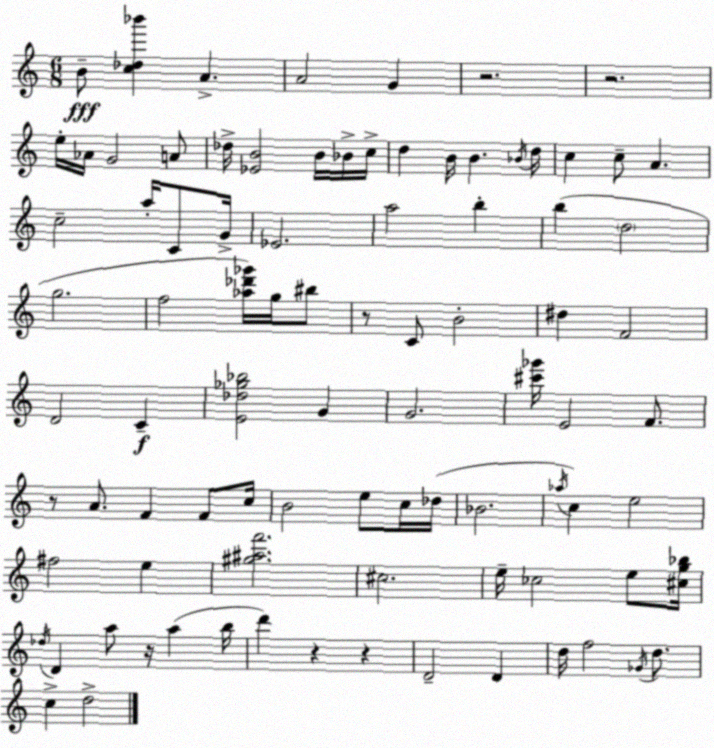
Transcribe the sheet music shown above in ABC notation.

X:1
T:
M:6/8
L:1/8
K:C
!fff!!tenuto!B [c_d_b']2 !accent!A3 | A4 G2 | z6 | z6 |
.e/2 _A/2 G4 =A | !accent!_d/2 [_EB]4 B/2 !accent!_B/2 !accent!c/2 | d2 B/2 B3 {/_B/2} d/2 | c2 !tenuto!c A3 |
!tenuto!c4 .a/2 C !accent!G/2 | _E6 | a4 .b2 | (b2 d4 |
g6 | f4 [_a_d'_g']/2) =g/2 ^b | z C .B4 | ^d2 F4 |
D4 !f!!tenuto!C2 | [E_d_g_b]4 =G2 | G6 | [^c'_g']/2 E4 F3/2 |
z A3/2 F2 F c/2 | B4 e c/2 (_d/2 | _B6 | {/_a/2} c2) e4 |
^f4 e2 | [^g^af']6 | ^c6 | !tenuto!e/2 _c4 e [^cg_b]/2 |
{/_d/2} =D2 a z/2 (a2 b/2 | d'2) z2 z2 | !tenuto!D4 D2 | d/2 f4 {/_G/2} d3/2 |
!accent!c2 !accent!d4 |]